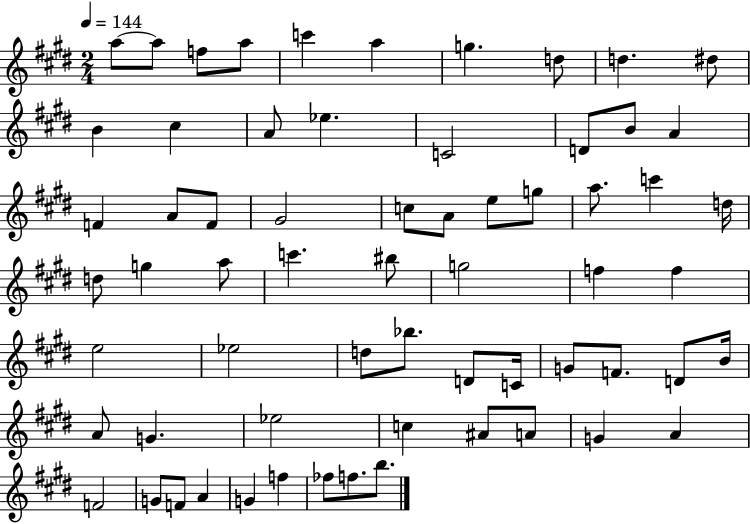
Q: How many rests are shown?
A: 0